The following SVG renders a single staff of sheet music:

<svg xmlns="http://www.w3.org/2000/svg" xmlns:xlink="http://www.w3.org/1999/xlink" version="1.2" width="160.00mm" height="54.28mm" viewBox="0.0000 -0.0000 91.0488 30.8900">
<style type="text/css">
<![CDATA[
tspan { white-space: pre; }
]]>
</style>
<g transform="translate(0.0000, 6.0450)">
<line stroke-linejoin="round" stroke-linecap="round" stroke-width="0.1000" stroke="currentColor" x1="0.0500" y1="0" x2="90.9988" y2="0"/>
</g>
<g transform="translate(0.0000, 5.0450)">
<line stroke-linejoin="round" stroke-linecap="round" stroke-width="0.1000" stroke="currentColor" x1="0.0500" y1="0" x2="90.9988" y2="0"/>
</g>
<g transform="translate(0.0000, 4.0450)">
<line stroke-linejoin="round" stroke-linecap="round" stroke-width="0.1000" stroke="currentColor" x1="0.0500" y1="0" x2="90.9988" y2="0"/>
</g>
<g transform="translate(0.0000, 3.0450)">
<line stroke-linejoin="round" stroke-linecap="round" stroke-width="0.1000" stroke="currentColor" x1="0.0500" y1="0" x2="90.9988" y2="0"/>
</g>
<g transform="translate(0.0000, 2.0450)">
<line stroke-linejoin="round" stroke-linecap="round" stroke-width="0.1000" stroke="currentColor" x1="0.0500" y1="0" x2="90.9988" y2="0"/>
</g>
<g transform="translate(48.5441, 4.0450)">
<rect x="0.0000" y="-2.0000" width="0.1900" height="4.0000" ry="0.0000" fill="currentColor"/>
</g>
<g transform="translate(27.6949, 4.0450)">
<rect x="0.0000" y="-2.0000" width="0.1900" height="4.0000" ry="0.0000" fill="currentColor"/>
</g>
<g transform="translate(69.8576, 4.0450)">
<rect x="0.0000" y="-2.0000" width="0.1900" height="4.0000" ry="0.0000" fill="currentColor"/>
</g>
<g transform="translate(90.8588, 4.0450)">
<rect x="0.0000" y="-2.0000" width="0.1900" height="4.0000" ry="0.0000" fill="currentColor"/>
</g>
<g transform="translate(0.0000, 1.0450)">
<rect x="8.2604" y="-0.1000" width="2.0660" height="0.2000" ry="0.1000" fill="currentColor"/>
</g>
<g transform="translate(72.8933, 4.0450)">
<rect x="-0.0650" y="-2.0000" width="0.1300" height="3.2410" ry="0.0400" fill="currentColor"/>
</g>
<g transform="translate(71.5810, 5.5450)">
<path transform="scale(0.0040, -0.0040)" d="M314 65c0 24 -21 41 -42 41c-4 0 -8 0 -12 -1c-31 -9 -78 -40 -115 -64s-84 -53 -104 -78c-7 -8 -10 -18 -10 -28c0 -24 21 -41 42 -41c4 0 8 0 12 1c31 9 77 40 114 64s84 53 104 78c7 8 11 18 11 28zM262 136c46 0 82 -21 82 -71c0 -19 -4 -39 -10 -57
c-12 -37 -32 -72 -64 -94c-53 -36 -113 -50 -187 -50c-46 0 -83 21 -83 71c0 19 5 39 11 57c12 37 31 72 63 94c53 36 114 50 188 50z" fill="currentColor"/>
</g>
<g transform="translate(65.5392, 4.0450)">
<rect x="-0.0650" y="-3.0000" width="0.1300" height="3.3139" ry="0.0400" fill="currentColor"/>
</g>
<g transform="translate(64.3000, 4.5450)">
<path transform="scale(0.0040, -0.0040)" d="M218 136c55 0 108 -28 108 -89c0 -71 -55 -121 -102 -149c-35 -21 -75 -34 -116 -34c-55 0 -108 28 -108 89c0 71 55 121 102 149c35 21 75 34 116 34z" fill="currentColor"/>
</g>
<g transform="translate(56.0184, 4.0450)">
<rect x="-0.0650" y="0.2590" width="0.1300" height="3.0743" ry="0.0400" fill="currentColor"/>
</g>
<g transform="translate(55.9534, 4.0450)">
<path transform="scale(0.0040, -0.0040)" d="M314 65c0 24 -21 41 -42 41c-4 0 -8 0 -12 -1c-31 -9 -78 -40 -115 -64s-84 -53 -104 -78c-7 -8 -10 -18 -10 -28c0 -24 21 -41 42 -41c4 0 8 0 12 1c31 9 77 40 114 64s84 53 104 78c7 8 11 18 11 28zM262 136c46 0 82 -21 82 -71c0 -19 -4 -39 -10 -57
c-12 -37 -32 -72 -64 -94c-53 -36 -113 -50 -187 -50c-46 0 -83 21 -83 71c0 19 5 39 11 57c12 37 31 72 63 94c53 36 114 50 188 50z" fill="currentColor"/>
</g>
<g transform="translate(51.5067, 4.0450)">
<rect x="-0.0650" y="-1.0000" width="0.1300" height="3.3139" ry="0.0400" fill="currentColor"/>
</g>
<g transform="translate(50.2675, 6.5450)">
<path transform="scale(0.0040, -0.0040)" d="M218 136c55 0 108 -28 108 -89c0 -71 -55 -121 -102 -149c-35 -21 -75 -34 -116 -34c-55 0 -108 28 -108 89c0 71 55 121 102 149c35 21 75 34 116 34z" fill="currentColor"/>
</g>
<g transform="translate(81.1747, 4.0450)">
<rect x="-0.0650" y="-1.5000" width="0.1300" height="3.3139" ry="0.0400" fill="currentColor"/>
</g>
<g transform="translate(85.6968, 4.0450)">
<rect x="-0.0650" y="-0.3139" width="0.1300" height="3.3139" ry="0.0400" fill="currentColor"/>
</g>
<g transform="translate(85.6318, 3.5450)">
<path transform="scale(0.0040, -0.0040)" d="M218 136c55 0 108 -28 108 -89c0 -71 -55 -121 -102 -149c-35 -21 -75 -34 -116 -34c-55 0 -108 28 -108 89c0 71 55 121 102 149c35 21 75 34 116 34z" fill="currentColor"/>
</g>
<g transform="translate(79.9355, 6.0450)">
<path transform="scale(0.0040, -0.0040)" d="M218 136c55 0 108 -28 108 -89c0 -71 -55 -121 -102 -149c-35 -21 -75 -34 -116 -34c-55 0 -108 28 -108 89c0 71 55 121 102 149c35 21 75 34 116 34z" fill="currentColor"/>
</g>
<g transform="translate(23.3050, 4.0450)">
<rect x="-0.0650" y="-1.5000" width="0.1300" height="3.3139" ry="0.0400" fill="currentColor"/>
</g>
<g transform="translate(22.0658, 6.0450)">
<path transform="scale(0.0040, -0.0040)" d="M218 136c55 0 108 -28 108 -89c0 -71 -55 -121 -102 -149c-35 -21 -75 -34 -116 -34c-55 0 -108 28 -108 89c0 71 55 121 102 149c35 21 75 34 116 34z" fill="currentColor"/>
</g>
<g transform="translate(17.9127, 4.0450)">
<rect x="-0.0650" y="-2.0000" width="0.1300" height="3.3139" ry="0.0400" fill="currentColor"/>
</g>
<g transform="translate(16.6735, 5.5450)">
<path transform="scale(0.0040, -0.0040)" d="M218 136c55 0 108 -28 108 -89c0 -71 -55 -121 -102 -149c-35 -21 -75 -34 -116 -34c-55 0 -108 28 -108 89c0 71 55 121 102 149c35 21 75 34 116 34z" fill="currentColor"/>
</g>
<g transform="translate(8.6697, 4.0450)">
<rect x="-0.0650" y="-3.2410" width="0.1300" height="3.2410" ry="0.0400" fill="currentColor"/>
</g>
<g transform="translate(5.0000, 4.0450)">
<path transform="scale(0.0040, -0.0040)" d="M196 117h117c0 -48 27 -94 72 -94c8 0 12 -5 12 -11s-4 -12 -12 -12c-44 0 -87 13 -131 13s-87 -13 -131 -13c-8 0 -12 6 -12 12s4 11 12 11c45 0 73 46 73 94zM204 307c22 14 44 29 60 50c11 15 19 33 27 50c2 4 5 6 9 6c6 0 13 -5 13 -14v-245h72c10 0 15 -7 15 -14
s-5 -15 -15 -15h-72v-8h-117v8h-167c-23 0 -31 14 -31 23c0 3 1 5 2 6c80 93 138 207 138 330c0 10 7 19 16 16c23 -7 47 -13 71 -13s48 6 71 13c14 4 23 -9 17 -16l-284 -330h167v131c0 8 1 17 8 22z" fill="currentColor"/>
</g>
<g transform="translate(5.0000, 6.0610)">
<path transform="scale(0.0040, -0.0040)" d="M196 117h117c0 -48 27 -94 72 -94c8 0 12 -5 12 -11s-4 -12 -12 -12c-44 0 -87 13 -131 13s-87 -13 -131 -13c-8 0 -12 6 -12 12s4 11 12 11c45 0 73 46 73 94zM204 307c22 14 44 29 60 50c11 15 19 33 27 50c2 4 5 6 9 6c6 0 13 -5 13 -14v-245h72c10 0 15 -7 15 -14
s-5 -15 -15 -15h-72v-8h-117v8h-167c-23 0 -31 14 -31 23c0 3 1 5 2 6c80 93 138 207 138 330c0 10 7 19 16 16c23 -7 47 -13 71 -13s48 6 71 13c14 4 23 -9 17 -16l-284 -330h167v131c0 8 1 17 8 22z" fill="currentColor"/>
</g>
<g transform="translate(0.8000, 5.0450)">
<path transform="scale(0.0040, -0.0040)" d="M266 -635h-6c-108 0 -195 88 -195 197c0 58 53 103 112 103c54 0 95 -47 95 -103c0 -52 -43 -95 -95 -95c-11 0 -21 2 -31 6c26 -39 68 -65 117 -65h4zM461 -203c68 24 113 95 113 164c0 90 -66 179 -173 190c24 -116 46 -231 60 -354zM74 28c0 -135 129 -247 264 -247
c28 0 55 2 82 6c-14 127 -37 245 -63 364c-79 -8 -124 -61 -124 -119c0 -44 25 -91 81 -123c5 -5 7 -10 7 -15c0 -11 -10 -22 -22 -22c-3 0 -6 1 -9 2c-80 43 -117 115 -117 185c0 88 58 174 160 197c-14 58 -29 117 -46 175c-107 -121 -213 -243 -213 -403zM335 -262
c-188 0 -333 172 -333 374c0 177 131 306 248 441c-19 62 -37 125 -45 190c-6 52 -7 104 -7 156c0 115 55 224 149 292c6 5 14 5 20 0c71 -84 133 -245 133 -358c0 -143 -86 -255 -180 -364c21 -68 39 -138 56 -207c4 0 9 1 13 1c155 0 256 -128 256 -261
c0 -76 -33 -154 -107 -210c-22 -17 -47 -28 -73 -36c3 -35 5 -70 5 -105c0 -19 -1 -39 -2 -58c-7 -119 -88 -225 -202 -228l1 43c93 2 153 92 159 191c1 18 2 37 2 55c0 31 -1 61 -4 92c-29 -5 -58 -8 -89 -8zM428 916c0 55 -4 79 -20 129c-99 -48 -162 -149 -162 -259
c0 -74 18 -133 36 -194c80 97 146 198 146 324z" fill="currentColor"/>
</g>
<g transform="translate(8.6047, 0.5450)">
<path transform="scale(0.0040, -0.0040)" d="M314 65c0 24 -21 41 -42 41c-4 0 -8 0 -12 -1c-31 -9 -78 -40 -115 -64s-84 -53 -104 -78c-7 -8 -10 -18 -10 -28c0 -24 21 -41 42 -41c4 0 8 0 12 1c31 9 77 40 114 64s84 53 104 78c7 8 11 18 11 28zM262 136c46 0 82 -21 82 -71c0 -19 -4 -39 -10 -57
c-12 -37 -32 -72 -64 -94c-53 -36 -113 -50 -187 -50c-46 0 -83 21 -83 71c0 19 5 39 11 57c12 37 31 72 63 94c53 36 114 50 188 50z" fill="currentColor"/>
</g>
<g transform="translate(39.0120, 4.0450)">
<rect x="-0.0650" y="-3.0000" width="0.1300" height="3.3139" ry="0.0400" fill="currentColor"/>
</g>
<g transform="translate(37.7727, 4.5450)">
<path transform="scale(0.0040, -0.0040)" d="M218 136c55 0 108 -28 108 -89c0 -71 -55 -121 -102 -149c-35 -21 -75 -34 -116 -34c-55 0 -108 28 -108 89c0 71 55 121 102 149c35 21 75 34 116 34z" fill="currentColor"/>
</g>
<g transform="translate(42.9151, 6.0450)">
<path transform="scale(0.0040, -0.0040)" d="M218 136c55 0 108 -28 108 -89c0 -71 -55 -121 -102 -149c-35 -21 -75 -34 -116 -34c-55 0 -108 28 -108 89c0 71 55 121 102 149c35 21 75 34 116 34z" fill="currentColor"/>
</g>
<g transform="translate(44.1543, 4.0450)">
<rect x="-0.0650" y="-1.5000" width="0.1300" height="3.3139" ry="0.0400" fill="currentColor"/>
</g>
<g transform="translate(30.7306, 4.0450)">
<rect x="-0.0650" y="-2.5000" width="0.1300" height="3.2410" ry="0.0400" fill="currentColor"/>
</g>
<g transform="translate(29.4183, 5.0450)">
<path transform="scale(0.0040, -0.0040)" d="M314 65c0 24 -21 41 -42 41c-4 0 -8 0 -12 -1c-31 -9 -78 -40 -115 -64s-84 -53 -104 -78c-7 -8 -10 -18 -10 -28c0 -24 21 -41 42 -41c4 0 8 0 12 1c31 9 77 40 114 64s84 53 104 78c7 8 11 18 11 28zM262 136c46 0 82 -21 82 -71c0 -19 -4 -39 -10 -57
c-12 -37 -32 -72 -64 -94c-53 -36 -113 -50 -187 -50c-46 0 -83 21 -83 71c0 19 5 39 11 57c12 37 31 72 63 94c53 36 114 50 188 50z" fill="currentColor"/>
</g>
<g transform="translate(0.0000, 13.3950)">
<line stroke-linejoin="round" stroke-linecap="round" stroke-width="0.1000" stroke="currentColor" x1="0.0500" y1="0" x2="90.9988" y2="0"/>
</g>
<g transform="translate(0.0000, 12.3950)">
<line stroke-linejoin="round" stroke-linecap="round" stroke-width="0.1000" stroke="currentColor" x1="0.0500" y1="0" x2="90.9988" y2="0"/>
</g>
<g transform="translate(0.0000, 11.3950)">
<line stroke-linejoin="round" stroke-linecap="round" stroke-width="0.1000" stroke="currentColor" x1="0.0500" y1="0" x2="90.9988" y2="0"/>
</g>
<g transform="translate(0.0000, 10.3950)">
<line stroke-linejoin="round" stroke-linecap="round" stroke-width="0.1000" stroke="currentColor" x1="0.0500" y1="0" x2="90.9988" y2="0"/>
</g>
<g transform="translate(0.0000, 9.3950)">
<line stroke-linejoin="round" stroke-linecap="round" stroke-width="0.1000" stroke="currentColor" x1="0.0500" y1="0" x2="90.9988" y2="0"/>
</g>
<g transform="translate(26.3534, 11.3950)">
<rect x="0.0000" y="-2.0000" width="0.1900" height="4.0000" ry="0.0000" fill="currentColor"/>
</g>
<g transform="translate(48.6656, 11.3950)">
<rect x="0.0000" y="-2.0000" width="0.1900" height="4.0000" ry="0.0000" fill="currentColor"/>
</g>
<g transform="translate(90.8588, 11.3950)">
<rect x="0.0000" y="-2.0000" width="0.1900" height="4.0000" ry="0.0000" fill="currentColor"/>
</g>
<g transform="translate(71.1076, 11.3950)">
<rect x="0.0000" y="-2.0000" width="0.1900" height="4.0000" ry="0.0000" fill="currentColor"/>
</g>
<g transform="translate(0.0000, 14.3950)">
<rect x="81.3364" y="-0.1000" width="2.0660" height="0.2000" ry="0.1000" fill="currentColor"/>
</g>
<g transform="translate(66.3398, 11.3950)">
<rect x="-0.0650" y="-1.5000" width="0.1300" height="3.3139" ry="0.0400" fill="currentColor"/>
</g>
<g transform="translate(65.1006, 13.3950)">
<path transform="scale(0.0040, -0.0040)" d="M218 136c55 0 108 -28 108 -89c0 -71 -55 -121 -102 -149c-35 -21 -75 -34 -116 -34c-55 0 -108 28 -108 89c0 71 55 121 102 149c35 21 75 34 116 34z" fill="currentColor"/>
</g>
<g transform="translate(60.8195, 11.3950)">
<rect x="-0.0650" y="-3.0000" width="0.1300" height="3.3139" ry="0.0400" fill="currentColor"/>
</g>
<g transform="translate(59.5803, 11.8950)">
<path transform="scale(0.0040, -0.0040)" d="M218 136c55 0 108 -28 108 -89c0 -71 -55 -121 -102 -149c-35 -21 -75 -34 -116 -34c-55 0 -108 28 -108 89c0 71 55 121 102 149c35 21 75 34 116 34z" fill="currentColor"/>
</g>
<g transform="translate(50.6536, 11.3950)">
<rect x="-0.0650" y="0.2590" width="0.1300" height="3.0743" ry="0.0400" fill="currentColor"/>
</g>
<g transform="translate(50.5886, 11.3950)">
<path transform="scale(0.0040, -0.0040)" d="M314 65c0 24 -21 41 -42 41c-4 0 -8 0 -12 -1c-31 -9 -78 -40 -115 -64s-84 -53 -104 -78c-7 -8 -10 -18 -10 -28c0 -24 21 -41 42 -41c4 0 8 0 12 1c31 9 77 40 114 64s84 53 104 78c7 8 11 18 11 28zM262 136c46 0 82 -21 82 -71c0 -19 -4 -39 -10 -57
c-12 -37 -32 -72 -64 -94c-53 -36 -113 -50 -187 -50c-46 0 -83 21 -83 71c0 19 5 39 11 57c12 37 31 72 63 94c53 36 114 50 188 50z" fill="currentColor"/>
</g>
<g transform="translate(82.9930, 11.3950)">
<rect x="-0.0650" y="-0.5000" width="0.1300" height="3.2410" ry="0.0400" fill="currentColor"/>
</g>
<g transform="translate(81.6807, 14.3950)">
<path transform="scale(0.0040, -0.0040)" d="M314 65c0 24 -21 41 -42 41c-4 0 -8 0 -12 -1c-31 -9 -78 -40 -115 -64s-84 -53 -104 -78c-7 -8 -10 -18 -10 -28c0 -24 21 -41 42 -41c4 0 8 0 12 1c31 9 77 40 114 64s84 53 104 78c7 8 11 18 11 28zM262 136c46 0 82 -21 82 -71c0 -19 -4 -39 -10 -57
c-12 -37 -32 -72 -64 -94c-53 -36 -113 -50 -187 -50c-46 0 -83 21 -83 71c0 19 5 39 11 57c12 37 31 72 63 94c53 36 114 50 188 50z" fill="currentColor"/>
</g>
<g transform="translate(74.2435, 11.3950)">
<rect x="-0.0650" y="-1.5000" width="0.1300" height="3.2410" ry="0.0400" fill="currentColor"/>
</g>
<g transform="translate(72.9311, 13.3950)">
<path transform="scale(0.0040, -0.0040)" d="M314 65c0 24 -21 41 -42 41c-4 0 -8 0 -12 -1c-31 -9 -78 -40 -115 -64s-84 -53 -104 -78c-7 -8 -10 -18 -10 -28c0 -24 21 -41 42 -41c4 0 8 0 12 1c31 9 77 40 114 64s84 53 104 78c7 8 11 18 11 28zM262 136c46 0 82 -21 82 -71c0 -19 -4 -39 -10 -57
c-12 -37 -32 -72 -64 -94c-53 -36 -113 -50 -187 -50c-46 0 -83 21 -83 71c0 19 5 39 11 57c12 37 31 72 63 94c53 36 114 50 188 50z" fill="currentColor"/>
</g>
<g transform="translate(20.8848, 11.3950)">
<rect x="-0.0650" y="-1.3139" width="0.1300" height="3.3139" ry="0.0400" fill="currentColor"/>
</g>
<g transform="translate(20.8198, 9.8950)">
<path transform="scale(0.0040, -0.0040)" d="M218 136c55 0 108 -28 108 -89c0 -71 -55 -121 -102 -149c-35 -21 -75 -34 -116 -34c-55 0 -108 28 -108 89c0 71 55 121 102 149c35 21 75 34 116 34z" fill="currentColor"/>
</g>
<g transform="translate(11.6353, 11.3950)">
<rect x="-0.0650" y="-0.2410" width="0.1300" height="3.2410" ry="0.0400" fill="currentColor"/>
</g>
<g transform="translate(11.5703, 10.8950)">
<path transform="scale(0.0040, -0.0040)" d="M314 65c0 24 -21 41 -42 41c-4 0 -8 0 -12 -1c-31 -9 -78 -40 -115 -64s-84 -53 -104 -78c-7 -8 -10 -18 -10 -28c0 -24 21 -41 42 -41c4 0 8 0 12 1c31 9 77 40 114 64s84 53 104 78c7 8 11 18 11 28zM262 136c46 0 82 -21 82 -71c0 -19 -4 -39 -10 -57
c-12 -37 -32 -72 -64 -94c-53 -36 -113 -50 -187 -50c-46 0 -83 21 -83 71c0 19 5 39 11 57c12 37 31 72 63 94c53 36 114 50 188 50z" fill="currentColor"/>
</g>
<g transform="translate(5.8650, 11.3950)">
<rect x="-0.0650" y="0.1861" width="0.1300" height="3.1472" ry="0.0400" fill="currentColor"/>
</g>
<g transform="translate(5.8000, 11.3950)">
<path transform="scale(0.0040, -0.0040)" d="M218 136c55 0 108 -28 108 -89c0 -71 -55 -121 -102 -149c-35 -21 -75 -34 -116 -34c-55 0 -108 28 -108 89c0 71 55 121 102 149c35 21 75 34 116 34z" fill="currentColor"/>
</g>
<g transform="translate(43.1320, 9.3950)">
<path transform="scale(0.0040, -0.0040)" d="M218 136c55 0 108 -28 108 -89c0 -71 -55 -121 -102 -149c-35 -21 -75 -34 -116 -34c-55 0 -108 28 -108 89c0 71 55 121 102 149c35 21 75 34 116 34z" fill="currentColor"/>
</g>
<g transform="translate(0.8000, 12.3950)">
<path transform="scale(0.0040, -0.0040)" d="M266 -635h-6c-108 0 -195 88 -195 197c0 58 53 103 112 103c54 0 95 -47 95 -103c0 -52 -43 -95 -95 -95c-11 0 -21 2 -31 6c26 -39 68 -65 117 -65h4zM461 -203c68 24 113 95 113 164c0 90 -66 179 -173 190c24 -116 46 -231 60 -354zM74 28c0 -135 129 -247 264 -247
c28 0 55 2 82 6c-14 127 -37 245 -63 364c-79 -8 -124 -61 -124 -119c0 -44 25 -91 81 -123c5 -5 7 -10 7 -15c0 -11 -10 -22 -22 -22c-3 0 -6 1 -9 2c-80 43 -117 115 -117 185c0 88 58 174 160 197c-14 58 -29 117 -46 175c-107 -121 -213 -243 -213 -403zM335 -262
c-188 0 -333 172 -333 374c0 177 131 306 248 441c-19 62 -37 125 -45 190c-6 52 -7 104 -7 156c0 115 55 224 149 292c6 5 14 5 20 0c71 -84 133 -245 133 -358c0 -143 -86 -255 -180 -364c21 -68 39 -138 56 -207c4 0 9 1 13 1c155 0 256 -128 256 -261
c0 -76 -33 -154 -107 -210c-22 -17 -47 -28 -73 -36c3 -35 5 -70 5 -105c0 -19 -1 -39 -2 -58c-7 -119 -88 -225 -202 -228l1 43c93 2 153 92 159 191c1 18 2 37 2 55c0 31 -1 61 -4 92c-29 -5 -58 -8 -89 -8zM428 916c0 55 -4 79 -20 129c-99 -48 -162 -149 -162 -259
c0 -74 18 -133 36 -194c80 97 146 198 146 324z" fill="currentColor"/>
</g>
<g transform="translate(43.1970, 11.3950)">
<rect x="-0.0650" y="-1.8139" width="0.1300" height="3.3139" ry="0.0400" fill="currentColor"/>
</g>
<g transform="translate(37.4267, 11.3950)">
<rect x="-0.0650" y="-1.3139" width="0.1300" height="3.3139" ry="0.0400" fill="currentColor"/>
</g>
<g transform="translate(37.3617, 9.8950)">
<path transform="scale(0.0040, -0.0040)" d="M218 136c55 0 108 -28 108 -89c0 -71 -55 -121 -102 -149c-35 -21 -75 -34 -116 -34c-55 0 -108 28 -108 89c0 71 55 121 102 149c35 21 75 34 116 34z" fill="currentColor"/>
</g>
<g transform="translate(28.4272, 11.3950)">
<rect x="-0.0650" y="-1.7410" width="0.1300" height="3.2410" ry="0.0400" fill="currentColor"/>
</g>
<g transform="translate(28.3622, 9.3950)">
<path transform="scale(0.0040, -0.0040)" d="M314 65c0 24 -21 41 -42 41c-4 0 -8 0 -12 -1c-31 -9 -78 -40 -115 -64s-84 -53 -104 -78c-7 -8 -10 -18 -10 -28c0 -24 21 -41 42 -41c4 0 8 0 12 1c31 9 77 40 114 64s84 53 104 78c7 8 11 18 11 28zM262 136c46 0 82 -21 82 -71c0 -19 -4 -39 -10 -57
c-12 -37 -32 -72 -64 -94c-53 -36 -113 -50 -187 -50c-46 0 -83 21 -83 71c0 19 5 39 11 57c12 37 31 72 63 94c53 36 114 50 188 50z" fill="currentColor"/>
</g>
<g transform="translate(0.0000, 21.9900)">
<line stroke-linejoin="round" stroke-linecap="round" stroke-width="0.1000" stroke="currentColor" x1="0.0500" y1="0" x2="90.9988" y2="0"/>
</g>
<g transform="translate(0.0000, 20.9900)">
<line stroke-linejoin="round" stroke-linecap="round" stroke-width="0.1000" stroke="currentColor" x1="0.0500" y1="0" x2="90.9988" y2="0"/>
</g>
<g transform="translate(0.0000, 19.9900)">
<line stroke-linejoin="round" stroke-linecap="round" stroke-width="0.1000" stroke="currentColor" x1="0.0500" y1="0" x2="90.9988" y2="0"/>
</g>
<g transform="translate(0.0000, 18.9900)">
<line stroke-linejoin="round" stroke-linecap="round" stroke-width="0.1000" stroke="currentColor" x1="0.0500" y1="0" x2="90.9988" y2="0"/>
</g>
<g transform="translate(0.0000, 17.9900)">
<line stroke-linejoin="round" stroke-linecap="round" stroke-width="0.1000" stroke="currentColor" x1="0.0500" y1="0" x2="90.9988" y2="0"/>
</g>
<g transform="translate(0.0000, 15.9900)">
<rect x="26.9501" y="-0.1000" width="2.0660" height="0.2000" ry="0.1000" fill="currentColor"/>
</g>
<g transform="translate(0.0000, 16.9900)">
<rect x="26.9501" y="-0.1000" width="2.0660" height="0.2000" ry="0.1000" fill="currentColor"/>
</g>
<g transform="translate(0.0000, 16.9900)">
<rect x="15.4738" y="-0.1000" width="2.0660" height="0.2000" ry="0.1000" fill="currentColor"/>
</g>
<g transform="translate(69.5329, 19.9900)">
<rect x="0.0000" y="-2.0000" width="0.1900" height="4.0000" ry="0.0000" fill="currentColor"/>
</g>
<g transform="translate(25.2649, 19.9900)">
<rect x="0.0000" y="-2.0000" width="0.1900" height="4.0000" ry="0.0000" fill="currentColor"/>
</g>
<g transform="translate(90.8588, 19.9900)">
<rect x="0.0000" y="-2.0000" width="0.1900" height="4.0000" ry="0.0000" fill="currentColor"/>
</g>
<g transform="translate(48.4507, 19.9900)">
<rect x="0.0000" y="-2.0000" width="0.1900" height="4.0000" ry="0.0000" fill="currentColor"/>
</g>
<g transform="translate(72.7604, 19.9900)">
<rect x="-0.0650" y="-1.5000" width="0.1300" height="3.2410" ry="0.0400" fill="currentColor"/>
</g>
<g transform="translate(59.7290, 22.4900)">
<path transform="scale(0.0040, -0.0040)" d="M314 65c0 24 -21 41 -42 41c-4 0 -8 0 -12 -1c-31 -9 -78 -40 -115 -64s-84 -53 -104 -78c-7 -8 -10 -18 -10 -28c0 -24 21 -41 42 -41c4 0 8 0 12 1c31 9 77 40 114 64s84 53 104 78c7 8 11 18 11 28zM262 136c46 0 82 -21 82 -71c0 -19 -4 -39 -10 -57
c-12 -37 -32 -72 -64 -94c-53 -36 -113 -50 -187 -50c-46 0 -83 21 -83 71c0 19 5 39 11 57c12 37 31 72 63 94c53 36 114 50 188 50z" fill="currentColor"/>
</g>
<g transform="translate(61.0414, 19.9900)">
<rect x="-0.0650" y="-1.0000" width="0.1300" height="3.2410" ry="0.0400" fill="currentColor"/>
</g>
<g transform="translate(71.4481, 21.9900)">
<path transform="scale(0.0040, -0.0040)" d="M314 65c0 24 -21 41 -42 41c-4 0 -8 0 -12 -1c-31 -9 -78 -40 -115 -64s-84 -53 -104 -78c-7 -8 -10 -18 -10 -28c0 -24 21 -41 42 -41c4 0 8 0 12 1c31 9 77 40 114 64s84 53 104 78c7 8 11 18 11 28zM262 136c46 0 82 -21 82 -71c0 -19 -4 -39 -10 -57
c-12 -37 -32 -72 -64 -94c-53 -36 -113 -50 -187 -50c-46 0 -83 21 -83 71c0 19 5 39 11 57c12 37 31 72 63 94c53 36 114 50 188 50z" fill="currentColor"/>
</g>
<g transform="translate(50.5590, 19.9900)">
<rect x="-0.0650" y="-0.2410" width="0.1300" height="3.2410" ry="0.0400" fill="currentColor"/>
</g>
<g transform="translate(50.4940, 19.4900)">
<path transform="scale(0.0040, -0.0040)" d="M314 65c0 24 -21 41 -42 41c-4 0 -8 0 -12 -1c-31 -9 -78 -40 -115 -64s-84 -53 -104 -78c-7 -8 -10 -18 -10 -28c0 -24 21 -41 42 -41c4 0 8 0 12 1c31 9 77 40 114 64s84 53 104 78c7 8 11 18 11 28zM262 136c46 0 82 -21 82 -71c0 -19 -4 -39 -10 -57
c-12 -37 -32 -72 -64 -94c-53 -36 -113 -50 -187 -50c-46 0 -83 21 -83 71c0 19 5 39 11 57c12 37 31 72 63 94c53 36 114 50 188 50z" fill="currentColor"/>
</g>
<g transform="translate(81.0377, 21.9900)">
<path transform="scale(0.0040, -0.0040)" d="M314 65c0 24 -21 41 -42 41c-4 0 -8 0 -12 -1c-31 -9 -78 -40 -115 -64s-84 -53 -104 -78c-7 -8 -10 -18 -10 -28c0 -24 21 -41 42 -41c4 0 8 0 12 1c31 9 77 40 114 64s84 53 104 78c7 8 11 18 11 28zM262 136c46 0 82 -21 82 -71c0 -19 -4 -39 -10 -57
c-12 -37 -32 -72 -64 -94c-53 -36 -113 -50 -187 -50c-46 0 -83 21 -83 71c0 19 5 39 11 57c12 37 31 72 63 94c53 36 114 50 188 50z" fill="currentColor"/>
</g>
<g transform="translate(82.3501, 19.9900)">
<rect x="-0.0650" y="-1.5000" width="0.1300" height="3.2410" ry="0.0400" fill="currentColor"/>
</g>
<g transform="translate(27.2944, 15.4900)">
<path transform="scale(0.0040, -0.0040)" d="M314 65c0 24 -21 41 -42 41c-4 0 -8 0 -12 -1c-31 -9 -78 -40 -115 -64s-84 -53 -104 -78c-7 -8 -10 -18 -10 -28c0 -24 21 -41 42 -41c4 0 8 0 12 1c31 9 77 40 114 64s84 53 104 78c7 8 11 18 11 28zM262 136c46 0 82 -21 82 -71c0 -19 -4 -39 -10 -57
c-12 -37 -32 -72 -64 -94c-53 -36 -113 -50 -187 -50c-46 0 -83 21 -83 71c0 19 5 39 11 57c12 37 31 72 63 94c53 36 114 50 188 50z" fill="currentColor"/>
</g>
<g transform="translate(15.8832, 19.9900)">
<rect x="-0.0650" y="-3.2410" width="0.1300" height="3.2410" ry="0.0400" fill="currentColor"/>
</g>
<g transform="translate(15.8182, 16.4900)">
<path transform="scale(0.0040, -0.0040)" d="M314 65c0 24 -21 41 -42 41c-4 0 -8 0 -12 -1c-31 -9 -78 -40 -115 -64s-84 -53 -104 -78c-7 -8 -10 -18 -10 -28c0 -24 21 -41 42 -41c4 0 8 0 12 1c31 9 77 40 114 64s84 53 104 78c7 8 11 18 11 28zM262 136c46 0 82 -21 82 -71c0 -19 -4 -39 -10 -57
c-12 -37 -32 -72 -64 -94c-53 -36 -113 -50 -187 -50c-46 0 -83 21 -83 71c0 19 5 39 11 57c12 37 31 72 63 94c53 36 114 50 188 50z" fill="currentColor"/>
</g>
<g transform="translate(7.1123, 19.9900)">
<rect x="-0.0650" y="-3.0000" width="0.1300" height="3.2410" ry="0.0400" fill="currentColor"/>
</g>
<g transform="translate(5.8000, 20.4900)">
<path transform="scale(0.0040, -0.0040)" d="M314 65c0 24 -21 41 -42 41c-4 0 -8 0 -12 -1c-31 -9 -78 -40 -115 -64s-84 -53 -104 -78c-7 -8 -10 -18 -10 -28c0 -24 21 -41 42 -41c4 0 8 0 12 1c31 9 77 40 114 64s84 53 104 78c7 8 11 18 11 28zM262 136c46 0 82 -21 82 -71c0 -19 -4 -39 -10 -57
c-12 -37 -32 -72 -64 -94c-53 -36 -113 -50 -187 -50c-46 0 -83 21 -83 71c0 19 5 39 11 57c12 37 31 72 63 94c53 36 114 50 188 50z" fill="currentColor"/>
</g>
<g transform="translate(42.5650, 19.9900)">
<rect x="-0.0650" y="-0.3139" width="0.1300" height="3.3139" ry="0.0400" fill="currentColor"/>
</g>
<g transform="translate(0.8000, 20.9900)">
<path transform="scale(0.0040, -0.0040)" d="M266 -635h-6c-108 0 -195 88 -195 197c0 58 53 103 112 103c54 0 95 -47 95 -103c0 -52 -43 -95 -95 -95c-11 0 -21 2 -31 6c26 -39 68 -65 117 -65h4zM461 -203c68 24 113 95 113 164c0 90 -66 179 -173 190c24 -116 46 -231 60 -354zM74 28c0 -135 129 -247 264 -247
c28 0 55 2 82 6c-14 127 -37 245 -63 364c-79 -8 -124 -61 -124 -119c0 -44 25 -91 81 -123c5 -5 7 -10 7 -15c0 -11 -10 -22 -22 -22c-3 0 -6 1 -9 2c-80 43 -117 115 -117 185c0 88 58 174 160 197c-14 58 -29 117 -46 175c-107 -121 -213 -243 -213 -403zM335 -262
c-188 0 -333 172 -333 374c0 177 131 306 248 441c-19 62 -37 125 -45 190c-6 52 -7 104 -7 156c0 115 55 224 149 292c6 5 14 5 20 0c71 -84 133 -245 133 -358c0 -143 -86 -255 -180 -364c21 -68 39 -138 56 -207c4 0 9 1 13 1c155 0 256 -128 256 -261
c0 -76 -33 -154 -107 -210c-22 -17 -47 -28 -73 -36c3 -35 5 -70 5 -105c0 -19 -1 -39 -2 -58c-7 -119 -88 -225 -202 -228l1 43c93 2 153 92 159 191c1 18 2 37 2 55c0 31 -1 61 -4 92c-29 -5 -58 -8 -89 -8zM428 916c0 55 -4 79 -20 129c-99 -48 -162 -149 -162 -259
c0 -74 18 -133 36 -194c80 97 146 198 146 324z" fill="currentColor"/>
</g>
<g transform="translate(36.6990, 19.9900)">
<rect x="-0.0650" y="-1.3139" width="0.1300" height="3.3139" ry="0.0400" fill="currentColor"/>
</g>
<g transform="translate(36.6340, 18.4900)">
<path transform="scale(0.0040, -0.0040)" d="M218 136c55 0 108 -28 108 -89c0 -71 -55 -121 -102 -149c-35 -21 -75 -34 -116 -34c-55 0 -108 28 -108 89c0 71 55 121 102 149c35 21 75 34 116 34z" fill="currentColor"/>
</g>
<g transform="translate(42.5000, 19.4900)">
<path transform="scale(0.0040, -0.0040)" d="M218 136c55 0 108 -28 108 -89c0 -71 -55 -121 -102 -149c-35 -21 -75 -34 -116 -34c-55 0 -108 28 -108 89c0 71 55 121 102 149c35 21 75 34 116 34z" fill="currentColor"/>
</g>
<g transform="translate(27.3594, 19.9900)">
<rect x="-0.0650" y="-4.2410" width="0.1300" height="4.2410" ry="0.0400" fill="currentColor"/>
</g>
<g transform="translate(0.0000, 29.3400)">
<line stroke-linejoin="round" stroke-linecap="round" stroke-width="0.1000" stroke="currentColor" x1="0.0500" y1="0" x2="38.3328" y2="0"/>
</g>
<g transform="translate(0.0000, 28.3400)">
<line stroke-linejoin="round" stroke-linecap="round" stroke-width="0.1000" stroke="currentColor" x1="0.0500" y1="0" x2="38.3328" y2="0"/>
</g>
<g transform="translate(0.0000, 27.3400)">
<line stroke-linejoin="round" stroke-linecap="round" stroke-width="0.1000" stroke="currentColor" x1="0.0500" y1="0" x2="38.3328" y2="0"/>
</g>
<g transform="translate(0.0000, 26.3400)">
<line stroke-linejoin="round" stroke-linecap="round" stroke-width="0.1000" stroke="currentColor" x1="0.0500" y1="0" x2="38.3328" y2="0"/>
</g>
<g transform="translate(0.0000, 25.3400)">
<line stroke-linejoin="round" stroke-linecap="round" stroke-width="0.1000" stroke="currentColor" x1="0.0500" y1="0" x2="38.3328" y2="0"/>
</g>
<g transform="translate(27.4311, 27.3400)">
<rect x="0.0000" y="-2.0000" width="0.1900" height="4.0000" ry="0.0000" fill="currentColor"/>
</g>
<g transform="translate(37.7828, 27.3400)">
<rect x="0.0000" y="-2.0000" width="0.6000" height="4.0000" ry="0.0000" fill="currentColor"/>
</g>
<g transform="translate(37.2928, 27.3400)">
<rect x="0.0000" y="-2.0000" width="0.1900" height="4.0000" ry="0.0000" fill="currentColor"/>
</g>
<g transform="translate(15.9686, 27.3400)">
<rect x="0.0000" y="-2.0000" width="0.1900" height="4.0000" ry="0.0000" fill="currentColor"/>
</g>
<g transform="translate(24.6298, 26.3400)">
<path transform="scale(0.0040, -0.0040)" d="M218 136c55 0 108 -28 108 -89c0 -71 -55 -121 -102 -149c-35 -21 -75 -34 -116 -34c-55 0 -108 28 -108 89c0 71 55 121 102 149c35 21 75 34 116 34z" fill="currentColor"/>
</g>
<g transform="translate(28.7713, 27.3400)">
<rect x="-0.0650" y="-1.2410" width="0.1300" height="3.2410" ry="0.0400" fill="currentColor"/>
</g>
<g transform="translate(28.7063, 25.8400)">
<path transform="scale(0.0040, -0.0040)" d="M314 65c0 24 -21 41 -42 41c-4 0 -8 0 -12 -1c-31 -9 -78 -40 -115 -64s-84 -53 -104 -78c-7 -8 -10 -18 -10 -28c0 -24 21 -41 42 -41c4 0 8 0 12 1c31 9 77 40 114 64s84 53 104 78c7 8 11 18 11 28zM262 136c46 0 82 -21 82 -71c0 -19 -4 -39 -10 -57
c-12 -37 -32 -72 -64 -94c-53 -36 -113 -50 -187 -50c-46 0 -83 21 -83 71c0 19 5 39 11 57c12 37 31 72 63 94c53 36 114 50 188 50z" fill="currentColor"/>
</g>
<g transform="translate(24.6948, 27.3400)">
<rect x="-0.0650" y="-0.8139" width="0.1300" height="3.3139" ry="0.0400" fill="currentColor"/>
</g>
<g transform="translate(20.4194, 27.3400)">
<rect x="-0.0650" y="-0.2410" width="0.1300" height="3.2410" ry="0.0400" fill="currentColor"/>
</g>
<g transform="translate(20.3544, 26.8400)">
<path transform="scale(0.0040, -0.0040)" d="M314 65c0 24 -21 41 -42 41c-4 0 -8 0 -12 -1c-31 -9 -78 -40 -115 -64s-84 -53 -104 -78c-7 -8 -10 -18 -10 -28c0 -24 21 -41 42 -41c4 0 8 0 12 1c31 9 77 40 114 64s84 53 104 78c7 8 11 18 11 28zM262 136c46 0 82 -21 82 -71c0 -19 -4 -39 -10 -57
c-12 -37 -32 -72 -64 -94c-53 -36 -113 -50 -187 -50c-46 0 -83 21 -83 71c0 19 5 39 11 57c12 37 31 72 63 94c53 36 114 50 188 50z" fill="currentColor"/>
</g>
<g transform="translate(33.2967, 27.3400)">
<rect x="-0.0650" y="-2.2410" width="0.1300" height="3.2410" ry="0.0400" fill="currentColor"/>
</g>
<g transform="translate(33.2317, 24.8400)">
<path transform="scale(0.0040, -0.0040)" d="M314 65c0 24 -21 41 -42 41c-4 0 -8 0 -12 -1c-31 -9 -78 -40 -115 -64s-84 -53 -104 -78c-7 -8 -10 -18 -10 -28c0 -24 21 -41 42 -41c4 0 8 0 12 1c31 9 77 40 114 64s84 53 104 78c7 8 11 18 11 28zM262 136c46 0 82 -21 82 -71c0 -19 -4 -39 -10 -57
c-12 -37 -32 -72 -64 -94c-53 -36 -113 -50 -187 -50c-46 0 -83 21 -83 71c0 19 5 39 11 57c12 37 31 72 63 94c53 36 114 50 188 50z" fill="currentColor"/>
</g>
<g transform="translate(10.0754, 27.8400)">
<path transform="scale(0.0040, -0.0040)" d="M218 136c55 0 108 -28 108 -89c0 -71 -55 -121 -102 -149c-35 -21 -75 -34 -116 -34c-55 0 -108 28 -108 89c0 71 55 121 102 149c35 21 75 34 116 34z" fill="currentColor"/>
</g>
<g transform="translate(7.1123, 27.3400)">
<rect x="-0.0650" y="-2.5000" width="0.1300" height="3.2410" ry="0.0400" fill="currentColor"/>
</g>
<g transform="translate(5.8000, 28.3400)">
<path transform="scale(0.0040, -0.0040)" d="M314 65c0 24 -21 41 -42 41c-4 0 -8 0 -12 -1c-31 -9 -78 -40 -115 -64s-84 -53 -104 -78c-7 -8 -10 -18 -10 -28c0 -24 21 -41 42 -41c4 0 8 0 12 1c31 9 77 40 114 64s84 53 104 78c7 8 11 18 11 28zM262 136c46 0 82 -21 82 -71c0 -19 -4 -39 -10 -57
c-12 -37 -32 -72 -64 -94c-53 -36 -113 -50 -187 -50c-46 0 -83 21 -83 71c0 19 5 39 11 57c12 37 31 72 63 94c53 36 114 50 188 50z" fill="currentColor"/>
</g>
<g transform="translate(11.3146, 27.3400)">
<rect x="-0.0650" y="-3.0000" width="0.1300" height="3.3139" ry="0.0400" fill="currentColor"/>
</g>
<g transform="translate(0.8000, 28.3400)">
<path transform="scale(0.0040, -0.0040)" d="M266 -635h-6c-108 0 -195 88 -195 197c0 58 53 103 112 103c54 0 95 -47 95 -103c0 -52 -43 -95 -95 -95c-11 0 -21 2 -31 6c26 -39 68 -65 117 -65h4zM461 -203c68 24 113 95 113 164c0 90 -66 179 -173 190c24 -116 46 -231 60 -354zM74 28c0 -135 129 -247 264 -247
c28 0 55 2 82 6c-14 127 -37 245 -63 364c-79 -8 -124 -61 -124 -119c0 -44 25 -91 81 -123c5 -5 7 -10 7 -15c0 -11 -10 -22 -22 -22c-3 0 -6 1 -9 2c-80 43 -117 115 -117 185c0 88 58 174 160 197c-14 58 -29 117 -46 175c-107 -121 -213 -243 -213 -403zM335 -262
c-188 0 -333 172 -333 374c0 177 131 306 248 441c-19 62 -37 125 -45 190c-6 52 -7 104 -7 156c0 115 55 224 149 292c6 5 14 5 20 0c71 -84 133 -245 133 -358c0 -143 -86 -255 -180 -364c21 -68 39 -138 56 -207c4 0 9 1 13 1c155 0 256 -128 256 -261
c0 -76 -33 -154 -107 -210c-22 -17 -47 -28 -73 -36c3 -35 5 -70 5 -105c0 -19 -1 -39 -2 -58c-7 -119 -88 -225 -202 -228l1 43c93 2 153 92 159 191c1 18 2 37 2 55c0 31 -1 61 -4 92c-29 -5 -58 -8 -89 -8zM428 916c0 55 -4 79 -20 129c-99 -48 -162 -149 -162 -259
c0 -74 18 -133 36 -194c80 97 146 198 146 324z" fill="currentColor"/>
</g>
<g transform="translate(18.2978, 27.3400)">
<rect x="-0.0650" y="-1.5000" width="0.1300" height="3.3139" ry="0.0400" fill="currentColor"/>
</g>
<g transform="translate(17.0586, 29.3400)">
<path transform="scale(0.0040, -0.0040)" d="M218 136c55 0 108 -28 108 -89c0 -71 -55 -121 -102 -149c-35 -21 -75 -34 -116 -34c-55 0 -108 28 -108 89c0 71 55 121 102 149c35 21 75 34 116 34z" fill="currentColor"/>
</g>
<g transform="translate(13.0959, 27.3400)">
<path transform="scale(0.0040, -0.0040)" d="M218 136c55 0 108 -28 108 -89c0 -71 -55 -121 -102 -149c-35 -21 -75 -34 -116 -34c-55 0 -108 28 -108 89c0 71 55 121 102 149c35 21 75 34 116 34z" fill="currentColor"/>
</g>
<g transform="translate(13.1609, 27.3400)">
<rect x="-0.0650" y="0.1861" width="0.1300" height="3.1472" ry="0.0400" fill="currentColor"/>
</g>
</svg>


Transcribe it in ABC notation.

X:1
T:
M:4/4
L:1/8
K:C
b4 F2 E2 | G4 A2 E2 | D2 B4 A2 | F4 E2 c2 |
B2 c4 e2 | f4 e2 f2 | B4 A2 E2 | E4 C4 |
A4 b4 | d'4 e2 c2 | c4 D4 | E4 E4 |
G4 A2 B2 | E2 c4 d2 | e4 g4 |]